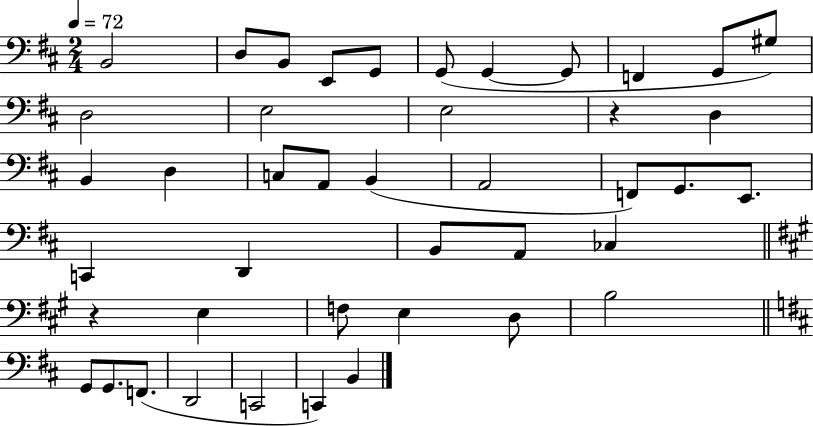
X:1
T:
M:2/4
L:1/8
Q:1/4=72
K:D clef=bass
B,,4 | D, B,, E,, G,, | (G,, G,,2- G,, | =F,,2 G,, ^G,) |
D,4 | E,4 | E,4 | z2 D,2 |
B,,2 D,2 | =C, A,, (B,,2 | A,,4 | =F,,) G,,3/2 E,,3/2 |
=C,,2 D,,2 | B,, A,, _C,2 ||
K:A clef=bass
z2 E,2 | =F, E,2 D, | B,4 ||
K:D clef=bass
G,, G,,3/2 (=F,,3/2 | D,,4 | =C,,4 | =C,,2) B,,2 |]